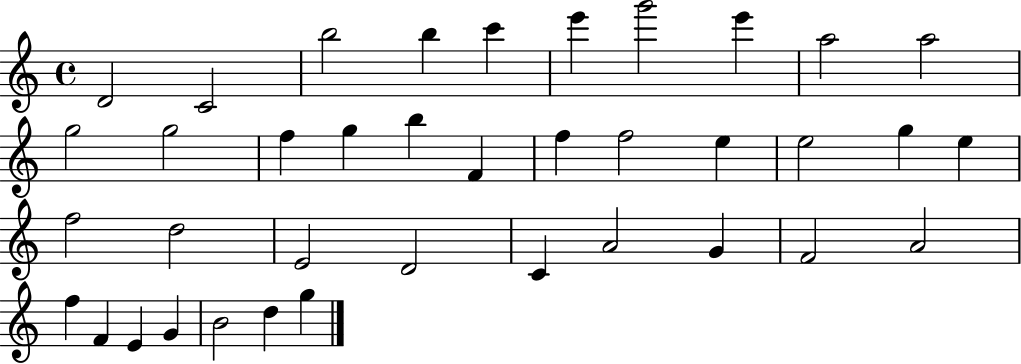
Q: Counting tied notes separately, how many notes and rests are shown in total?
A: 38